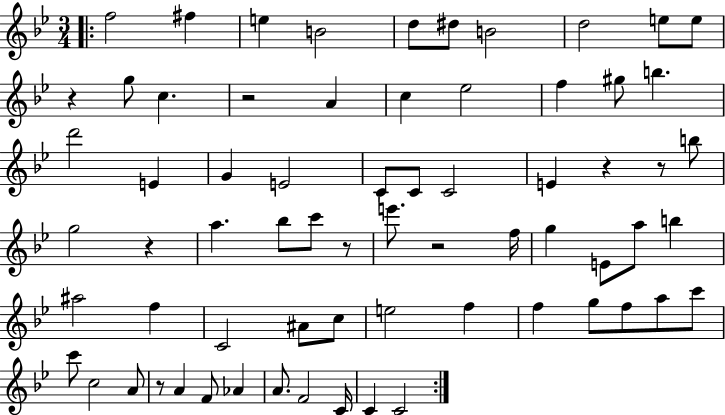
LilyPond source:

{
  \clef treble
  \numericTimeSignature
  \time 3/4
  \key bes \major
  \repeat volta 2 { \bar ".|:" f''2 fis''4 | e''4 b'2 | d''8 dis''8 b'2 | d''2 e''8 e''8 | \break r4 g''8 c''4. | r2 a'4 | c''4 ees''2 | f''4 gis''8 b''4. | \break d'''2 e'4 | g'4 e'2 | c'8 c'8 c'2 | e'4 r4 r8 b''8 | \break g''2 r4 | a''4. bes''8 c'''8 r8 | e'''8. r2 f''16 | g''4 e'8 a''8 b''4 | \break ais''2 f''4 | c'2 ais'8 c''8 | e''2 f''4 | f''4 g''8 f''8 a''8 c'''8 | \break c'''8 c''2 a'8 | r8 a'4 f'8 aes'4 | a'8. f'2 c'16 | c'4 c'2 | \break }
}